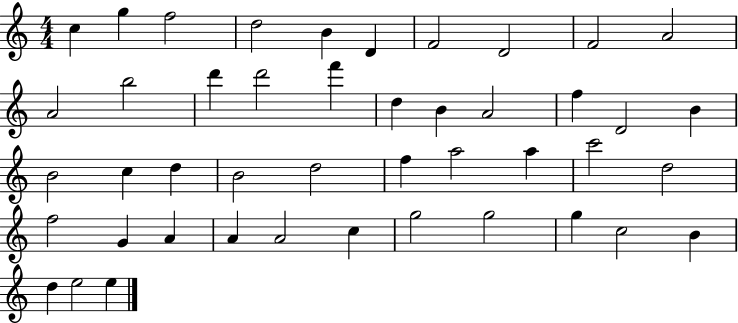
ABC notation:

X:1
T:
M:4/4
L:1/8
K:C
c2 g2 f4 | d4 B2 D2 | F4 D4 | F4 A4 |
A4 b4 | d'2 d'4 f'2 | d2 B2 A4 | f2 D4 B2 |
B4 c2 d2 | B4 d4 | f2 a4 a2 | c'4 d4 |
f4 G2 A2 | A2 A4 c2 | g4 g4 | g2 c4 B2 |
d2 e4 e2 |]